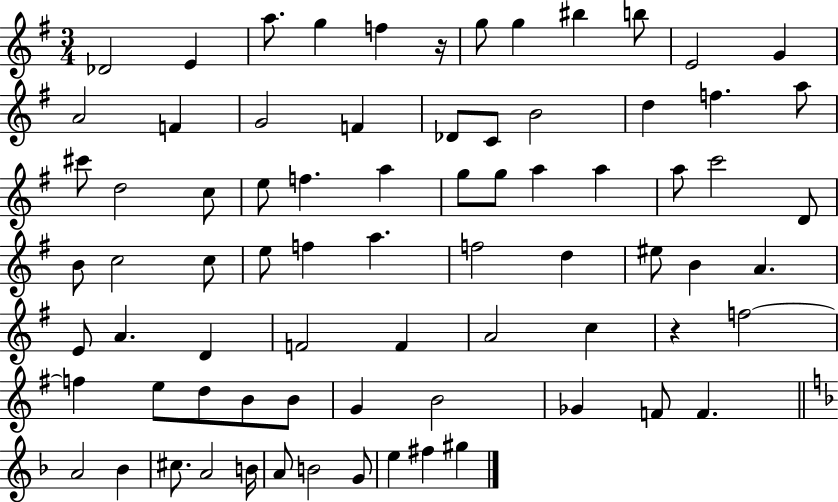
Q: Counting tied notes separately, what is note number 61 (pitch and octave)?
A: Gb4